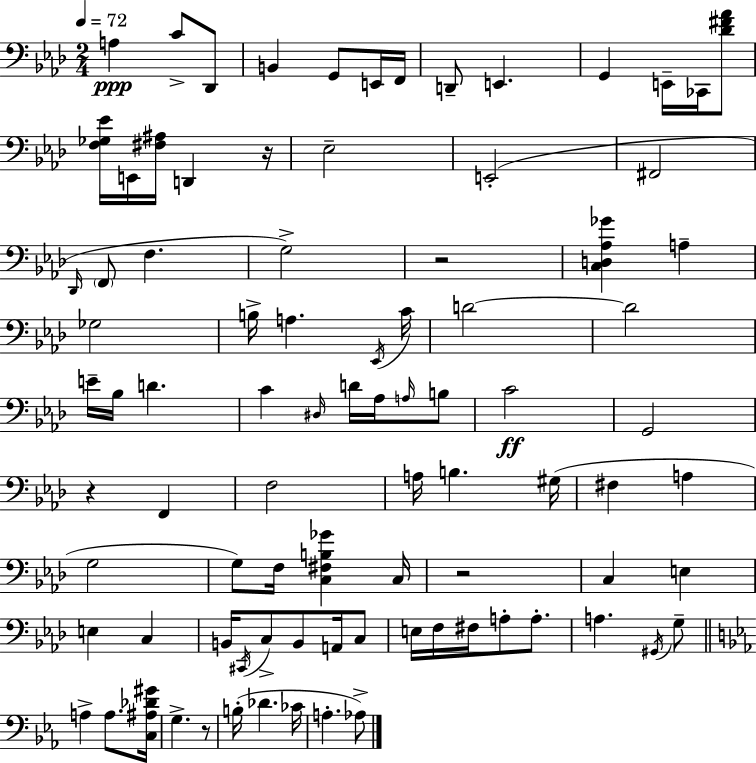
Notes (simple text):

A3/q C4/e Db2/e B2/q G2/e E2/s F2/s D2/e E2/q. G2/q E2/s Cb2/s [Db4,F#4,Ab4]/e [F3,Gb3,Eb4]/s E2/s [F#3,A#3]/s D2/q R/s Eb3/h E2/h F#2/h {Db2/s} F2/e F3/q. G3/h R/h [C3,D3,Ab3,Gb4]/q A3/q Gb3/h B3/s A3/q. {Eb2/s} C4/s D4/h D4/h E4/s Bb3/s D4/q. C4/q {D#3/s} D4/s Ab3/s {A3/s} B3/e C4/h G2/h R/q F2/q F3/h A3/s B3/q. G#3/s F#3/q A3/q G3/h G3/e F3/s [C3,F#3,B3,Gb4]/q C3/s R/h C3/q E3/q E3/q C3/q B2/s {C#2/s} C3/e B2/e A2/s C3/e E3/s F3/s F#3/s A3/e A3/e. A3/q. {G#2/s} G3/e A3/q A3/e. [C3,A#3,Db4,G#4]/s G3/q. R/e B3/s Db4/q. Cb4/s A3/q. Ab3/e